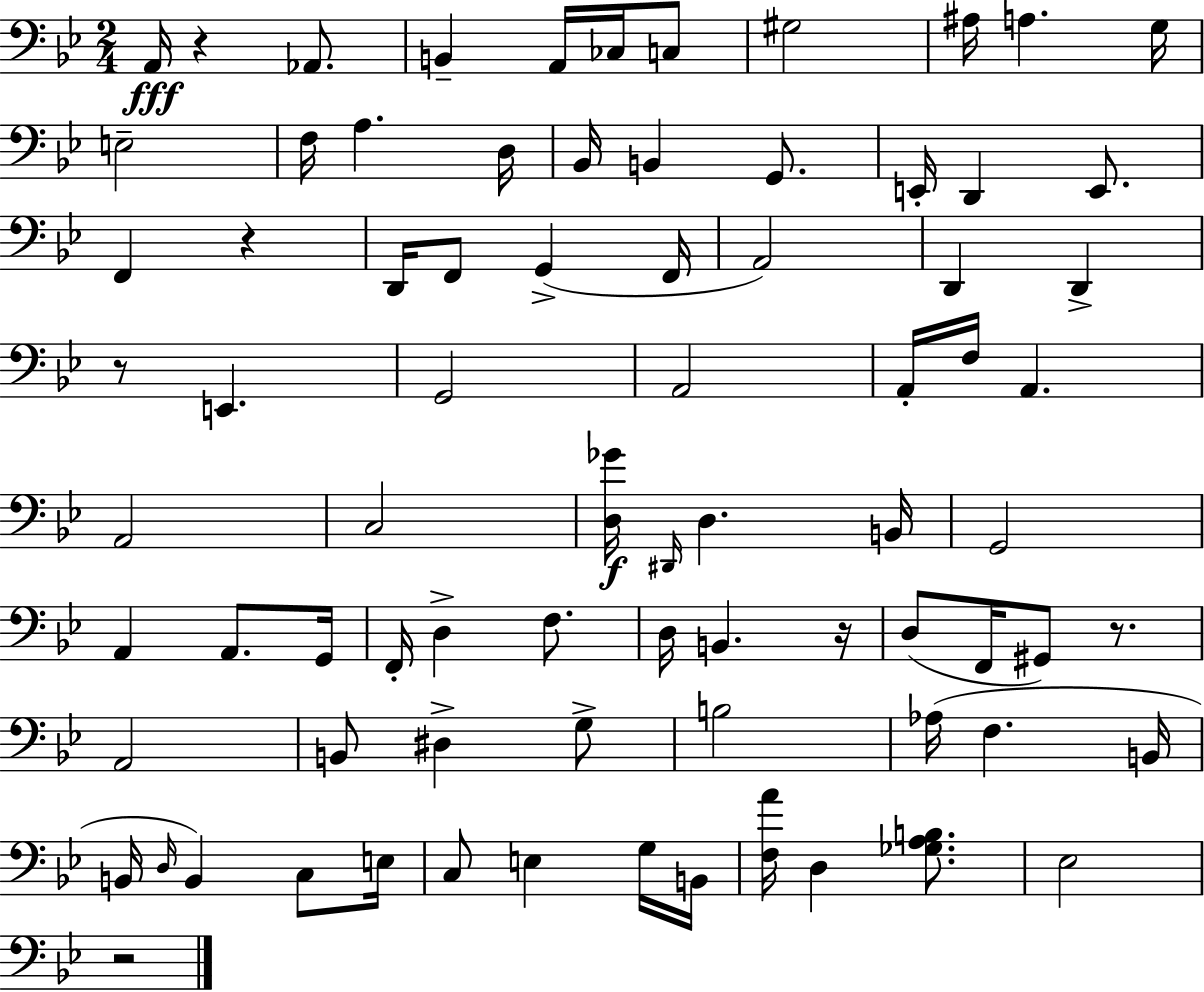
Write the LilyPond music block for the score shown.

{
  \clef bass
  \numericTimeSignature
  \time 2/4
  \key bes \major
  a,16\fff r4 aes,8. | b,4-- a,16 ces16 c8 | gis2 | ais16 a4. g16 | \break e2-- | f16 a4. d16 | bes,16 b,4 g,8. | e,16-. d,4 e,8. | \break f,4 r4 | d,16 f,8 g,4->( f,16 | a,2) | d,4 d,4-> | \break r8 e,4. | g,2 | a,2 | a,16-. f16 a,4. | \break a,2 | c2 | <d ges'>16\f \grace { dis,16 } d4. b,16 | g,2 | \break a,4 a,8. g,16 | f,16-. d4-> f8. | d16 b,4. r16 | d8( f,16 gis,8) r8. | \break a,2 | b,8 dis4-> g8-> | b2 | aes16( f4. b,16 | \break b,16 \grace { d16 }) b,4 c8 e16 | c8 e4 g16 b,16 | <f a'>16 d4 <ges a b>8. | ees2 | \break r2 | \bar "|."
}